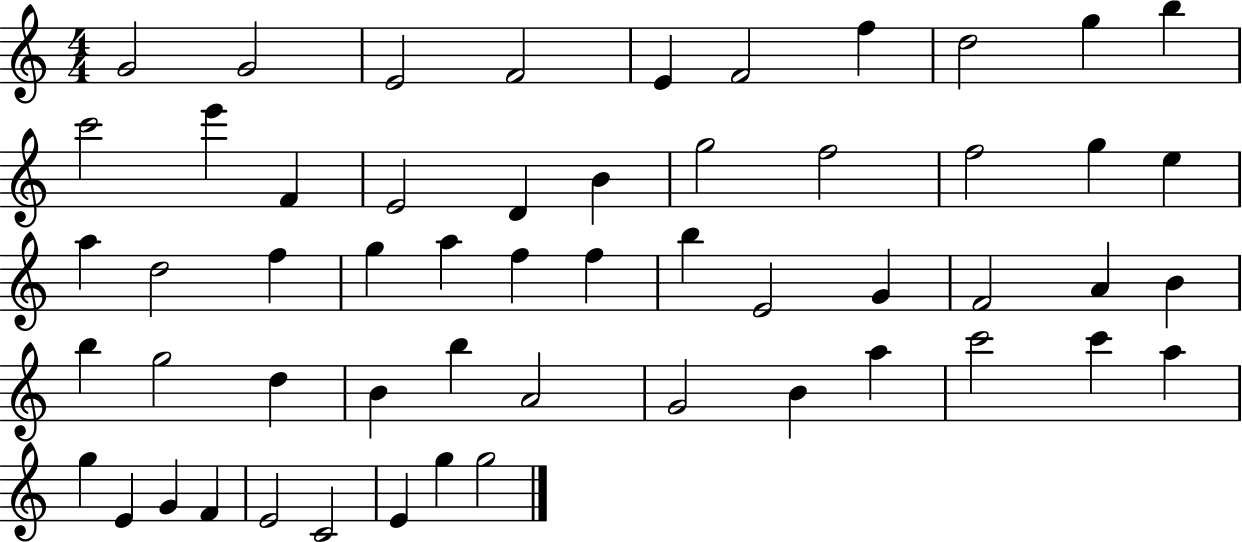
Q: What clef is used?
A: treble